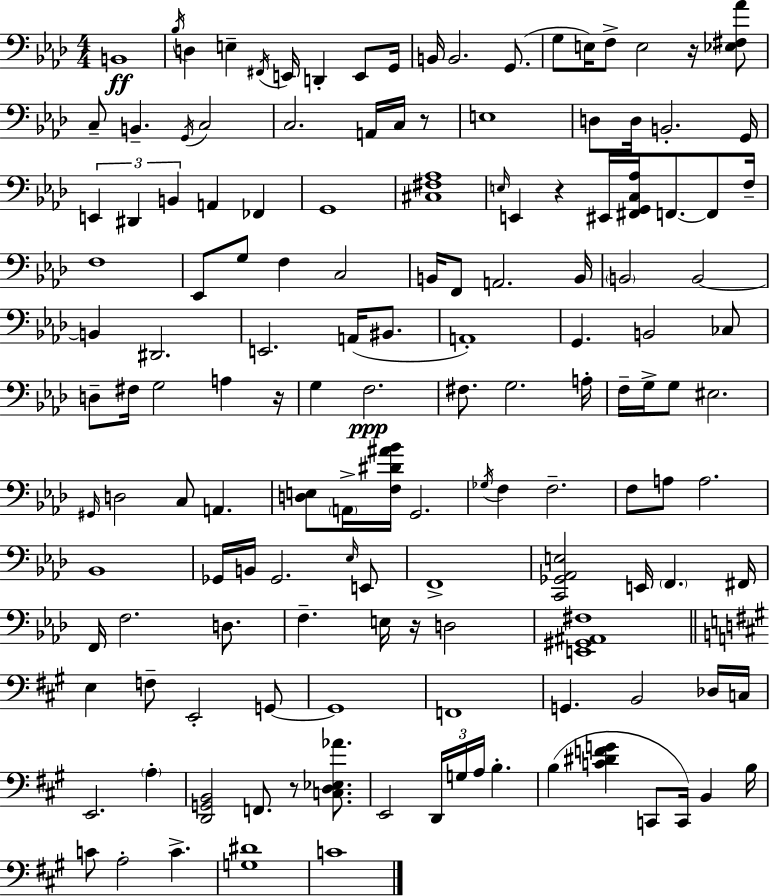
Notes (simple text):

B2/w {Bb3/s} D3/q E3/q {F#2/s} E2/s D2/q E2/e G2/s B2/s B2/h. G2/e. G3/e E3/s F3/e E3/h R/s [Eb3,F#3,Ab4]/e C3/e B2/q. {G2/s} C3/h C3/h. A2/s C3/s R/e E3/w D3/e D3/s B2/h. G2/s 3(E2/q D#2/q B2/q) A2/q Fb2/q G2/w [C#3,F#3,Ab3]/w {E3/s} E2/q R/q E#2/s [F#2,G2,C3,Ab3]/s F2/e. F2/e F3/s F3/w Eb2/e G3/e F3/q C3/h B2/s F2/e A2/h. B2/s B2/h B2/h B2/q D#2/h. E2/h. A2/s B#2/e. A2/w G2/q. B2/h Cb3/e D3/e F#3/s G3/h A3/q R/s G3/q F3/h. F#3/e. G3/h. A3/s F3/s G3/s G3/e E#3/h. {G#2/s} D3/h C3/e A2/q. [D3,E3]/e A2/s [F3,D#4,A#4,Bb4]/s G2/h. {Gb3/s} F3/q F3/h. F3/e A3/e A3/h. Bb2/w Gb2/s B2/s Gb2/h. {Eb3/s} E2/e F2/w [C2,Gb2,Ab2,E3]/h E2/s F2/q. F#2/s F2/s F3/h. D3/e. F3/q. E3/s R/s D3/h [E2,G#2,A#2,F#3]/w E3/q F3/e E2/h G2/e G2/w F2/w G2/q. B2/h Db3/s C3/s E2/h. A3/q [D2,G2,B2]/h F2/e. R/e [C3,D3,Eb3,Ab4]/e. E2/h 3(D2/s G3/s A3/s) B3/q. B3/q [C4,D#4,F4,G4]/q C2/e C2/s B2/q B3/s C4/e A3/h C4/q. [G3,D#4]/w C4/w